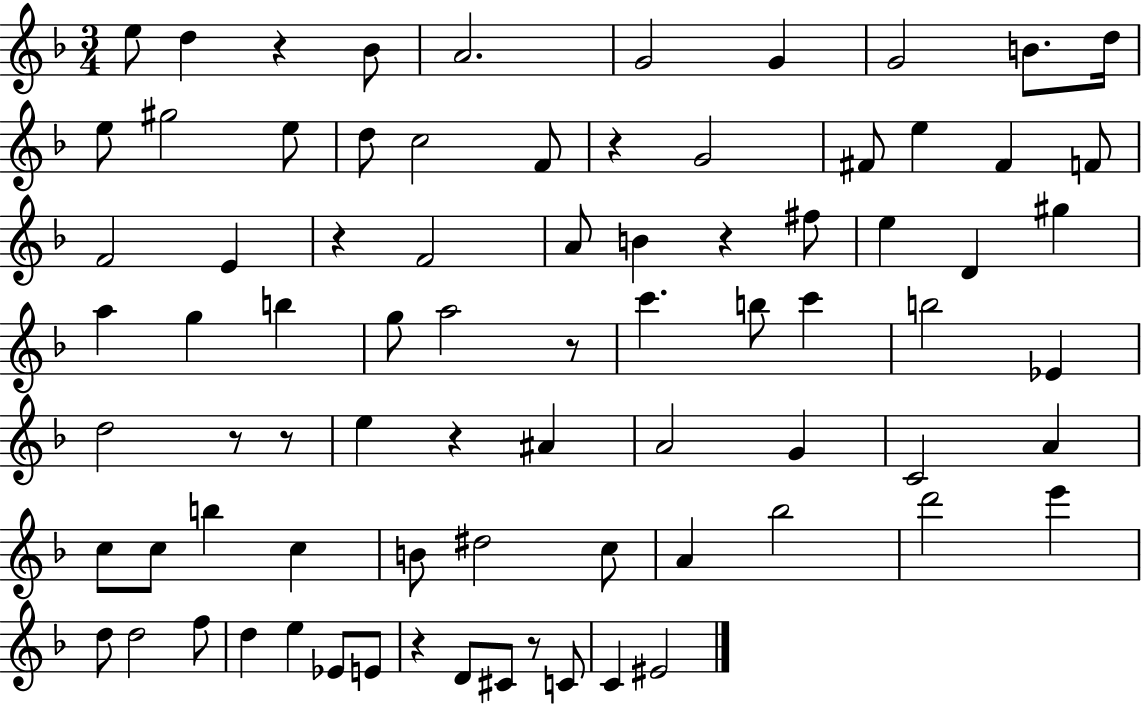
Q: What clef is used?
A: treble